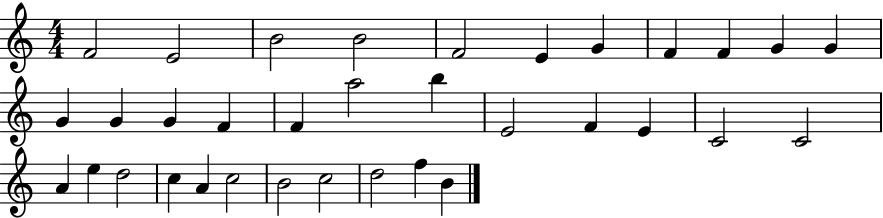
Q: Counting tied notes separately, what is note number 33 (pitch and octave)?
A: F5